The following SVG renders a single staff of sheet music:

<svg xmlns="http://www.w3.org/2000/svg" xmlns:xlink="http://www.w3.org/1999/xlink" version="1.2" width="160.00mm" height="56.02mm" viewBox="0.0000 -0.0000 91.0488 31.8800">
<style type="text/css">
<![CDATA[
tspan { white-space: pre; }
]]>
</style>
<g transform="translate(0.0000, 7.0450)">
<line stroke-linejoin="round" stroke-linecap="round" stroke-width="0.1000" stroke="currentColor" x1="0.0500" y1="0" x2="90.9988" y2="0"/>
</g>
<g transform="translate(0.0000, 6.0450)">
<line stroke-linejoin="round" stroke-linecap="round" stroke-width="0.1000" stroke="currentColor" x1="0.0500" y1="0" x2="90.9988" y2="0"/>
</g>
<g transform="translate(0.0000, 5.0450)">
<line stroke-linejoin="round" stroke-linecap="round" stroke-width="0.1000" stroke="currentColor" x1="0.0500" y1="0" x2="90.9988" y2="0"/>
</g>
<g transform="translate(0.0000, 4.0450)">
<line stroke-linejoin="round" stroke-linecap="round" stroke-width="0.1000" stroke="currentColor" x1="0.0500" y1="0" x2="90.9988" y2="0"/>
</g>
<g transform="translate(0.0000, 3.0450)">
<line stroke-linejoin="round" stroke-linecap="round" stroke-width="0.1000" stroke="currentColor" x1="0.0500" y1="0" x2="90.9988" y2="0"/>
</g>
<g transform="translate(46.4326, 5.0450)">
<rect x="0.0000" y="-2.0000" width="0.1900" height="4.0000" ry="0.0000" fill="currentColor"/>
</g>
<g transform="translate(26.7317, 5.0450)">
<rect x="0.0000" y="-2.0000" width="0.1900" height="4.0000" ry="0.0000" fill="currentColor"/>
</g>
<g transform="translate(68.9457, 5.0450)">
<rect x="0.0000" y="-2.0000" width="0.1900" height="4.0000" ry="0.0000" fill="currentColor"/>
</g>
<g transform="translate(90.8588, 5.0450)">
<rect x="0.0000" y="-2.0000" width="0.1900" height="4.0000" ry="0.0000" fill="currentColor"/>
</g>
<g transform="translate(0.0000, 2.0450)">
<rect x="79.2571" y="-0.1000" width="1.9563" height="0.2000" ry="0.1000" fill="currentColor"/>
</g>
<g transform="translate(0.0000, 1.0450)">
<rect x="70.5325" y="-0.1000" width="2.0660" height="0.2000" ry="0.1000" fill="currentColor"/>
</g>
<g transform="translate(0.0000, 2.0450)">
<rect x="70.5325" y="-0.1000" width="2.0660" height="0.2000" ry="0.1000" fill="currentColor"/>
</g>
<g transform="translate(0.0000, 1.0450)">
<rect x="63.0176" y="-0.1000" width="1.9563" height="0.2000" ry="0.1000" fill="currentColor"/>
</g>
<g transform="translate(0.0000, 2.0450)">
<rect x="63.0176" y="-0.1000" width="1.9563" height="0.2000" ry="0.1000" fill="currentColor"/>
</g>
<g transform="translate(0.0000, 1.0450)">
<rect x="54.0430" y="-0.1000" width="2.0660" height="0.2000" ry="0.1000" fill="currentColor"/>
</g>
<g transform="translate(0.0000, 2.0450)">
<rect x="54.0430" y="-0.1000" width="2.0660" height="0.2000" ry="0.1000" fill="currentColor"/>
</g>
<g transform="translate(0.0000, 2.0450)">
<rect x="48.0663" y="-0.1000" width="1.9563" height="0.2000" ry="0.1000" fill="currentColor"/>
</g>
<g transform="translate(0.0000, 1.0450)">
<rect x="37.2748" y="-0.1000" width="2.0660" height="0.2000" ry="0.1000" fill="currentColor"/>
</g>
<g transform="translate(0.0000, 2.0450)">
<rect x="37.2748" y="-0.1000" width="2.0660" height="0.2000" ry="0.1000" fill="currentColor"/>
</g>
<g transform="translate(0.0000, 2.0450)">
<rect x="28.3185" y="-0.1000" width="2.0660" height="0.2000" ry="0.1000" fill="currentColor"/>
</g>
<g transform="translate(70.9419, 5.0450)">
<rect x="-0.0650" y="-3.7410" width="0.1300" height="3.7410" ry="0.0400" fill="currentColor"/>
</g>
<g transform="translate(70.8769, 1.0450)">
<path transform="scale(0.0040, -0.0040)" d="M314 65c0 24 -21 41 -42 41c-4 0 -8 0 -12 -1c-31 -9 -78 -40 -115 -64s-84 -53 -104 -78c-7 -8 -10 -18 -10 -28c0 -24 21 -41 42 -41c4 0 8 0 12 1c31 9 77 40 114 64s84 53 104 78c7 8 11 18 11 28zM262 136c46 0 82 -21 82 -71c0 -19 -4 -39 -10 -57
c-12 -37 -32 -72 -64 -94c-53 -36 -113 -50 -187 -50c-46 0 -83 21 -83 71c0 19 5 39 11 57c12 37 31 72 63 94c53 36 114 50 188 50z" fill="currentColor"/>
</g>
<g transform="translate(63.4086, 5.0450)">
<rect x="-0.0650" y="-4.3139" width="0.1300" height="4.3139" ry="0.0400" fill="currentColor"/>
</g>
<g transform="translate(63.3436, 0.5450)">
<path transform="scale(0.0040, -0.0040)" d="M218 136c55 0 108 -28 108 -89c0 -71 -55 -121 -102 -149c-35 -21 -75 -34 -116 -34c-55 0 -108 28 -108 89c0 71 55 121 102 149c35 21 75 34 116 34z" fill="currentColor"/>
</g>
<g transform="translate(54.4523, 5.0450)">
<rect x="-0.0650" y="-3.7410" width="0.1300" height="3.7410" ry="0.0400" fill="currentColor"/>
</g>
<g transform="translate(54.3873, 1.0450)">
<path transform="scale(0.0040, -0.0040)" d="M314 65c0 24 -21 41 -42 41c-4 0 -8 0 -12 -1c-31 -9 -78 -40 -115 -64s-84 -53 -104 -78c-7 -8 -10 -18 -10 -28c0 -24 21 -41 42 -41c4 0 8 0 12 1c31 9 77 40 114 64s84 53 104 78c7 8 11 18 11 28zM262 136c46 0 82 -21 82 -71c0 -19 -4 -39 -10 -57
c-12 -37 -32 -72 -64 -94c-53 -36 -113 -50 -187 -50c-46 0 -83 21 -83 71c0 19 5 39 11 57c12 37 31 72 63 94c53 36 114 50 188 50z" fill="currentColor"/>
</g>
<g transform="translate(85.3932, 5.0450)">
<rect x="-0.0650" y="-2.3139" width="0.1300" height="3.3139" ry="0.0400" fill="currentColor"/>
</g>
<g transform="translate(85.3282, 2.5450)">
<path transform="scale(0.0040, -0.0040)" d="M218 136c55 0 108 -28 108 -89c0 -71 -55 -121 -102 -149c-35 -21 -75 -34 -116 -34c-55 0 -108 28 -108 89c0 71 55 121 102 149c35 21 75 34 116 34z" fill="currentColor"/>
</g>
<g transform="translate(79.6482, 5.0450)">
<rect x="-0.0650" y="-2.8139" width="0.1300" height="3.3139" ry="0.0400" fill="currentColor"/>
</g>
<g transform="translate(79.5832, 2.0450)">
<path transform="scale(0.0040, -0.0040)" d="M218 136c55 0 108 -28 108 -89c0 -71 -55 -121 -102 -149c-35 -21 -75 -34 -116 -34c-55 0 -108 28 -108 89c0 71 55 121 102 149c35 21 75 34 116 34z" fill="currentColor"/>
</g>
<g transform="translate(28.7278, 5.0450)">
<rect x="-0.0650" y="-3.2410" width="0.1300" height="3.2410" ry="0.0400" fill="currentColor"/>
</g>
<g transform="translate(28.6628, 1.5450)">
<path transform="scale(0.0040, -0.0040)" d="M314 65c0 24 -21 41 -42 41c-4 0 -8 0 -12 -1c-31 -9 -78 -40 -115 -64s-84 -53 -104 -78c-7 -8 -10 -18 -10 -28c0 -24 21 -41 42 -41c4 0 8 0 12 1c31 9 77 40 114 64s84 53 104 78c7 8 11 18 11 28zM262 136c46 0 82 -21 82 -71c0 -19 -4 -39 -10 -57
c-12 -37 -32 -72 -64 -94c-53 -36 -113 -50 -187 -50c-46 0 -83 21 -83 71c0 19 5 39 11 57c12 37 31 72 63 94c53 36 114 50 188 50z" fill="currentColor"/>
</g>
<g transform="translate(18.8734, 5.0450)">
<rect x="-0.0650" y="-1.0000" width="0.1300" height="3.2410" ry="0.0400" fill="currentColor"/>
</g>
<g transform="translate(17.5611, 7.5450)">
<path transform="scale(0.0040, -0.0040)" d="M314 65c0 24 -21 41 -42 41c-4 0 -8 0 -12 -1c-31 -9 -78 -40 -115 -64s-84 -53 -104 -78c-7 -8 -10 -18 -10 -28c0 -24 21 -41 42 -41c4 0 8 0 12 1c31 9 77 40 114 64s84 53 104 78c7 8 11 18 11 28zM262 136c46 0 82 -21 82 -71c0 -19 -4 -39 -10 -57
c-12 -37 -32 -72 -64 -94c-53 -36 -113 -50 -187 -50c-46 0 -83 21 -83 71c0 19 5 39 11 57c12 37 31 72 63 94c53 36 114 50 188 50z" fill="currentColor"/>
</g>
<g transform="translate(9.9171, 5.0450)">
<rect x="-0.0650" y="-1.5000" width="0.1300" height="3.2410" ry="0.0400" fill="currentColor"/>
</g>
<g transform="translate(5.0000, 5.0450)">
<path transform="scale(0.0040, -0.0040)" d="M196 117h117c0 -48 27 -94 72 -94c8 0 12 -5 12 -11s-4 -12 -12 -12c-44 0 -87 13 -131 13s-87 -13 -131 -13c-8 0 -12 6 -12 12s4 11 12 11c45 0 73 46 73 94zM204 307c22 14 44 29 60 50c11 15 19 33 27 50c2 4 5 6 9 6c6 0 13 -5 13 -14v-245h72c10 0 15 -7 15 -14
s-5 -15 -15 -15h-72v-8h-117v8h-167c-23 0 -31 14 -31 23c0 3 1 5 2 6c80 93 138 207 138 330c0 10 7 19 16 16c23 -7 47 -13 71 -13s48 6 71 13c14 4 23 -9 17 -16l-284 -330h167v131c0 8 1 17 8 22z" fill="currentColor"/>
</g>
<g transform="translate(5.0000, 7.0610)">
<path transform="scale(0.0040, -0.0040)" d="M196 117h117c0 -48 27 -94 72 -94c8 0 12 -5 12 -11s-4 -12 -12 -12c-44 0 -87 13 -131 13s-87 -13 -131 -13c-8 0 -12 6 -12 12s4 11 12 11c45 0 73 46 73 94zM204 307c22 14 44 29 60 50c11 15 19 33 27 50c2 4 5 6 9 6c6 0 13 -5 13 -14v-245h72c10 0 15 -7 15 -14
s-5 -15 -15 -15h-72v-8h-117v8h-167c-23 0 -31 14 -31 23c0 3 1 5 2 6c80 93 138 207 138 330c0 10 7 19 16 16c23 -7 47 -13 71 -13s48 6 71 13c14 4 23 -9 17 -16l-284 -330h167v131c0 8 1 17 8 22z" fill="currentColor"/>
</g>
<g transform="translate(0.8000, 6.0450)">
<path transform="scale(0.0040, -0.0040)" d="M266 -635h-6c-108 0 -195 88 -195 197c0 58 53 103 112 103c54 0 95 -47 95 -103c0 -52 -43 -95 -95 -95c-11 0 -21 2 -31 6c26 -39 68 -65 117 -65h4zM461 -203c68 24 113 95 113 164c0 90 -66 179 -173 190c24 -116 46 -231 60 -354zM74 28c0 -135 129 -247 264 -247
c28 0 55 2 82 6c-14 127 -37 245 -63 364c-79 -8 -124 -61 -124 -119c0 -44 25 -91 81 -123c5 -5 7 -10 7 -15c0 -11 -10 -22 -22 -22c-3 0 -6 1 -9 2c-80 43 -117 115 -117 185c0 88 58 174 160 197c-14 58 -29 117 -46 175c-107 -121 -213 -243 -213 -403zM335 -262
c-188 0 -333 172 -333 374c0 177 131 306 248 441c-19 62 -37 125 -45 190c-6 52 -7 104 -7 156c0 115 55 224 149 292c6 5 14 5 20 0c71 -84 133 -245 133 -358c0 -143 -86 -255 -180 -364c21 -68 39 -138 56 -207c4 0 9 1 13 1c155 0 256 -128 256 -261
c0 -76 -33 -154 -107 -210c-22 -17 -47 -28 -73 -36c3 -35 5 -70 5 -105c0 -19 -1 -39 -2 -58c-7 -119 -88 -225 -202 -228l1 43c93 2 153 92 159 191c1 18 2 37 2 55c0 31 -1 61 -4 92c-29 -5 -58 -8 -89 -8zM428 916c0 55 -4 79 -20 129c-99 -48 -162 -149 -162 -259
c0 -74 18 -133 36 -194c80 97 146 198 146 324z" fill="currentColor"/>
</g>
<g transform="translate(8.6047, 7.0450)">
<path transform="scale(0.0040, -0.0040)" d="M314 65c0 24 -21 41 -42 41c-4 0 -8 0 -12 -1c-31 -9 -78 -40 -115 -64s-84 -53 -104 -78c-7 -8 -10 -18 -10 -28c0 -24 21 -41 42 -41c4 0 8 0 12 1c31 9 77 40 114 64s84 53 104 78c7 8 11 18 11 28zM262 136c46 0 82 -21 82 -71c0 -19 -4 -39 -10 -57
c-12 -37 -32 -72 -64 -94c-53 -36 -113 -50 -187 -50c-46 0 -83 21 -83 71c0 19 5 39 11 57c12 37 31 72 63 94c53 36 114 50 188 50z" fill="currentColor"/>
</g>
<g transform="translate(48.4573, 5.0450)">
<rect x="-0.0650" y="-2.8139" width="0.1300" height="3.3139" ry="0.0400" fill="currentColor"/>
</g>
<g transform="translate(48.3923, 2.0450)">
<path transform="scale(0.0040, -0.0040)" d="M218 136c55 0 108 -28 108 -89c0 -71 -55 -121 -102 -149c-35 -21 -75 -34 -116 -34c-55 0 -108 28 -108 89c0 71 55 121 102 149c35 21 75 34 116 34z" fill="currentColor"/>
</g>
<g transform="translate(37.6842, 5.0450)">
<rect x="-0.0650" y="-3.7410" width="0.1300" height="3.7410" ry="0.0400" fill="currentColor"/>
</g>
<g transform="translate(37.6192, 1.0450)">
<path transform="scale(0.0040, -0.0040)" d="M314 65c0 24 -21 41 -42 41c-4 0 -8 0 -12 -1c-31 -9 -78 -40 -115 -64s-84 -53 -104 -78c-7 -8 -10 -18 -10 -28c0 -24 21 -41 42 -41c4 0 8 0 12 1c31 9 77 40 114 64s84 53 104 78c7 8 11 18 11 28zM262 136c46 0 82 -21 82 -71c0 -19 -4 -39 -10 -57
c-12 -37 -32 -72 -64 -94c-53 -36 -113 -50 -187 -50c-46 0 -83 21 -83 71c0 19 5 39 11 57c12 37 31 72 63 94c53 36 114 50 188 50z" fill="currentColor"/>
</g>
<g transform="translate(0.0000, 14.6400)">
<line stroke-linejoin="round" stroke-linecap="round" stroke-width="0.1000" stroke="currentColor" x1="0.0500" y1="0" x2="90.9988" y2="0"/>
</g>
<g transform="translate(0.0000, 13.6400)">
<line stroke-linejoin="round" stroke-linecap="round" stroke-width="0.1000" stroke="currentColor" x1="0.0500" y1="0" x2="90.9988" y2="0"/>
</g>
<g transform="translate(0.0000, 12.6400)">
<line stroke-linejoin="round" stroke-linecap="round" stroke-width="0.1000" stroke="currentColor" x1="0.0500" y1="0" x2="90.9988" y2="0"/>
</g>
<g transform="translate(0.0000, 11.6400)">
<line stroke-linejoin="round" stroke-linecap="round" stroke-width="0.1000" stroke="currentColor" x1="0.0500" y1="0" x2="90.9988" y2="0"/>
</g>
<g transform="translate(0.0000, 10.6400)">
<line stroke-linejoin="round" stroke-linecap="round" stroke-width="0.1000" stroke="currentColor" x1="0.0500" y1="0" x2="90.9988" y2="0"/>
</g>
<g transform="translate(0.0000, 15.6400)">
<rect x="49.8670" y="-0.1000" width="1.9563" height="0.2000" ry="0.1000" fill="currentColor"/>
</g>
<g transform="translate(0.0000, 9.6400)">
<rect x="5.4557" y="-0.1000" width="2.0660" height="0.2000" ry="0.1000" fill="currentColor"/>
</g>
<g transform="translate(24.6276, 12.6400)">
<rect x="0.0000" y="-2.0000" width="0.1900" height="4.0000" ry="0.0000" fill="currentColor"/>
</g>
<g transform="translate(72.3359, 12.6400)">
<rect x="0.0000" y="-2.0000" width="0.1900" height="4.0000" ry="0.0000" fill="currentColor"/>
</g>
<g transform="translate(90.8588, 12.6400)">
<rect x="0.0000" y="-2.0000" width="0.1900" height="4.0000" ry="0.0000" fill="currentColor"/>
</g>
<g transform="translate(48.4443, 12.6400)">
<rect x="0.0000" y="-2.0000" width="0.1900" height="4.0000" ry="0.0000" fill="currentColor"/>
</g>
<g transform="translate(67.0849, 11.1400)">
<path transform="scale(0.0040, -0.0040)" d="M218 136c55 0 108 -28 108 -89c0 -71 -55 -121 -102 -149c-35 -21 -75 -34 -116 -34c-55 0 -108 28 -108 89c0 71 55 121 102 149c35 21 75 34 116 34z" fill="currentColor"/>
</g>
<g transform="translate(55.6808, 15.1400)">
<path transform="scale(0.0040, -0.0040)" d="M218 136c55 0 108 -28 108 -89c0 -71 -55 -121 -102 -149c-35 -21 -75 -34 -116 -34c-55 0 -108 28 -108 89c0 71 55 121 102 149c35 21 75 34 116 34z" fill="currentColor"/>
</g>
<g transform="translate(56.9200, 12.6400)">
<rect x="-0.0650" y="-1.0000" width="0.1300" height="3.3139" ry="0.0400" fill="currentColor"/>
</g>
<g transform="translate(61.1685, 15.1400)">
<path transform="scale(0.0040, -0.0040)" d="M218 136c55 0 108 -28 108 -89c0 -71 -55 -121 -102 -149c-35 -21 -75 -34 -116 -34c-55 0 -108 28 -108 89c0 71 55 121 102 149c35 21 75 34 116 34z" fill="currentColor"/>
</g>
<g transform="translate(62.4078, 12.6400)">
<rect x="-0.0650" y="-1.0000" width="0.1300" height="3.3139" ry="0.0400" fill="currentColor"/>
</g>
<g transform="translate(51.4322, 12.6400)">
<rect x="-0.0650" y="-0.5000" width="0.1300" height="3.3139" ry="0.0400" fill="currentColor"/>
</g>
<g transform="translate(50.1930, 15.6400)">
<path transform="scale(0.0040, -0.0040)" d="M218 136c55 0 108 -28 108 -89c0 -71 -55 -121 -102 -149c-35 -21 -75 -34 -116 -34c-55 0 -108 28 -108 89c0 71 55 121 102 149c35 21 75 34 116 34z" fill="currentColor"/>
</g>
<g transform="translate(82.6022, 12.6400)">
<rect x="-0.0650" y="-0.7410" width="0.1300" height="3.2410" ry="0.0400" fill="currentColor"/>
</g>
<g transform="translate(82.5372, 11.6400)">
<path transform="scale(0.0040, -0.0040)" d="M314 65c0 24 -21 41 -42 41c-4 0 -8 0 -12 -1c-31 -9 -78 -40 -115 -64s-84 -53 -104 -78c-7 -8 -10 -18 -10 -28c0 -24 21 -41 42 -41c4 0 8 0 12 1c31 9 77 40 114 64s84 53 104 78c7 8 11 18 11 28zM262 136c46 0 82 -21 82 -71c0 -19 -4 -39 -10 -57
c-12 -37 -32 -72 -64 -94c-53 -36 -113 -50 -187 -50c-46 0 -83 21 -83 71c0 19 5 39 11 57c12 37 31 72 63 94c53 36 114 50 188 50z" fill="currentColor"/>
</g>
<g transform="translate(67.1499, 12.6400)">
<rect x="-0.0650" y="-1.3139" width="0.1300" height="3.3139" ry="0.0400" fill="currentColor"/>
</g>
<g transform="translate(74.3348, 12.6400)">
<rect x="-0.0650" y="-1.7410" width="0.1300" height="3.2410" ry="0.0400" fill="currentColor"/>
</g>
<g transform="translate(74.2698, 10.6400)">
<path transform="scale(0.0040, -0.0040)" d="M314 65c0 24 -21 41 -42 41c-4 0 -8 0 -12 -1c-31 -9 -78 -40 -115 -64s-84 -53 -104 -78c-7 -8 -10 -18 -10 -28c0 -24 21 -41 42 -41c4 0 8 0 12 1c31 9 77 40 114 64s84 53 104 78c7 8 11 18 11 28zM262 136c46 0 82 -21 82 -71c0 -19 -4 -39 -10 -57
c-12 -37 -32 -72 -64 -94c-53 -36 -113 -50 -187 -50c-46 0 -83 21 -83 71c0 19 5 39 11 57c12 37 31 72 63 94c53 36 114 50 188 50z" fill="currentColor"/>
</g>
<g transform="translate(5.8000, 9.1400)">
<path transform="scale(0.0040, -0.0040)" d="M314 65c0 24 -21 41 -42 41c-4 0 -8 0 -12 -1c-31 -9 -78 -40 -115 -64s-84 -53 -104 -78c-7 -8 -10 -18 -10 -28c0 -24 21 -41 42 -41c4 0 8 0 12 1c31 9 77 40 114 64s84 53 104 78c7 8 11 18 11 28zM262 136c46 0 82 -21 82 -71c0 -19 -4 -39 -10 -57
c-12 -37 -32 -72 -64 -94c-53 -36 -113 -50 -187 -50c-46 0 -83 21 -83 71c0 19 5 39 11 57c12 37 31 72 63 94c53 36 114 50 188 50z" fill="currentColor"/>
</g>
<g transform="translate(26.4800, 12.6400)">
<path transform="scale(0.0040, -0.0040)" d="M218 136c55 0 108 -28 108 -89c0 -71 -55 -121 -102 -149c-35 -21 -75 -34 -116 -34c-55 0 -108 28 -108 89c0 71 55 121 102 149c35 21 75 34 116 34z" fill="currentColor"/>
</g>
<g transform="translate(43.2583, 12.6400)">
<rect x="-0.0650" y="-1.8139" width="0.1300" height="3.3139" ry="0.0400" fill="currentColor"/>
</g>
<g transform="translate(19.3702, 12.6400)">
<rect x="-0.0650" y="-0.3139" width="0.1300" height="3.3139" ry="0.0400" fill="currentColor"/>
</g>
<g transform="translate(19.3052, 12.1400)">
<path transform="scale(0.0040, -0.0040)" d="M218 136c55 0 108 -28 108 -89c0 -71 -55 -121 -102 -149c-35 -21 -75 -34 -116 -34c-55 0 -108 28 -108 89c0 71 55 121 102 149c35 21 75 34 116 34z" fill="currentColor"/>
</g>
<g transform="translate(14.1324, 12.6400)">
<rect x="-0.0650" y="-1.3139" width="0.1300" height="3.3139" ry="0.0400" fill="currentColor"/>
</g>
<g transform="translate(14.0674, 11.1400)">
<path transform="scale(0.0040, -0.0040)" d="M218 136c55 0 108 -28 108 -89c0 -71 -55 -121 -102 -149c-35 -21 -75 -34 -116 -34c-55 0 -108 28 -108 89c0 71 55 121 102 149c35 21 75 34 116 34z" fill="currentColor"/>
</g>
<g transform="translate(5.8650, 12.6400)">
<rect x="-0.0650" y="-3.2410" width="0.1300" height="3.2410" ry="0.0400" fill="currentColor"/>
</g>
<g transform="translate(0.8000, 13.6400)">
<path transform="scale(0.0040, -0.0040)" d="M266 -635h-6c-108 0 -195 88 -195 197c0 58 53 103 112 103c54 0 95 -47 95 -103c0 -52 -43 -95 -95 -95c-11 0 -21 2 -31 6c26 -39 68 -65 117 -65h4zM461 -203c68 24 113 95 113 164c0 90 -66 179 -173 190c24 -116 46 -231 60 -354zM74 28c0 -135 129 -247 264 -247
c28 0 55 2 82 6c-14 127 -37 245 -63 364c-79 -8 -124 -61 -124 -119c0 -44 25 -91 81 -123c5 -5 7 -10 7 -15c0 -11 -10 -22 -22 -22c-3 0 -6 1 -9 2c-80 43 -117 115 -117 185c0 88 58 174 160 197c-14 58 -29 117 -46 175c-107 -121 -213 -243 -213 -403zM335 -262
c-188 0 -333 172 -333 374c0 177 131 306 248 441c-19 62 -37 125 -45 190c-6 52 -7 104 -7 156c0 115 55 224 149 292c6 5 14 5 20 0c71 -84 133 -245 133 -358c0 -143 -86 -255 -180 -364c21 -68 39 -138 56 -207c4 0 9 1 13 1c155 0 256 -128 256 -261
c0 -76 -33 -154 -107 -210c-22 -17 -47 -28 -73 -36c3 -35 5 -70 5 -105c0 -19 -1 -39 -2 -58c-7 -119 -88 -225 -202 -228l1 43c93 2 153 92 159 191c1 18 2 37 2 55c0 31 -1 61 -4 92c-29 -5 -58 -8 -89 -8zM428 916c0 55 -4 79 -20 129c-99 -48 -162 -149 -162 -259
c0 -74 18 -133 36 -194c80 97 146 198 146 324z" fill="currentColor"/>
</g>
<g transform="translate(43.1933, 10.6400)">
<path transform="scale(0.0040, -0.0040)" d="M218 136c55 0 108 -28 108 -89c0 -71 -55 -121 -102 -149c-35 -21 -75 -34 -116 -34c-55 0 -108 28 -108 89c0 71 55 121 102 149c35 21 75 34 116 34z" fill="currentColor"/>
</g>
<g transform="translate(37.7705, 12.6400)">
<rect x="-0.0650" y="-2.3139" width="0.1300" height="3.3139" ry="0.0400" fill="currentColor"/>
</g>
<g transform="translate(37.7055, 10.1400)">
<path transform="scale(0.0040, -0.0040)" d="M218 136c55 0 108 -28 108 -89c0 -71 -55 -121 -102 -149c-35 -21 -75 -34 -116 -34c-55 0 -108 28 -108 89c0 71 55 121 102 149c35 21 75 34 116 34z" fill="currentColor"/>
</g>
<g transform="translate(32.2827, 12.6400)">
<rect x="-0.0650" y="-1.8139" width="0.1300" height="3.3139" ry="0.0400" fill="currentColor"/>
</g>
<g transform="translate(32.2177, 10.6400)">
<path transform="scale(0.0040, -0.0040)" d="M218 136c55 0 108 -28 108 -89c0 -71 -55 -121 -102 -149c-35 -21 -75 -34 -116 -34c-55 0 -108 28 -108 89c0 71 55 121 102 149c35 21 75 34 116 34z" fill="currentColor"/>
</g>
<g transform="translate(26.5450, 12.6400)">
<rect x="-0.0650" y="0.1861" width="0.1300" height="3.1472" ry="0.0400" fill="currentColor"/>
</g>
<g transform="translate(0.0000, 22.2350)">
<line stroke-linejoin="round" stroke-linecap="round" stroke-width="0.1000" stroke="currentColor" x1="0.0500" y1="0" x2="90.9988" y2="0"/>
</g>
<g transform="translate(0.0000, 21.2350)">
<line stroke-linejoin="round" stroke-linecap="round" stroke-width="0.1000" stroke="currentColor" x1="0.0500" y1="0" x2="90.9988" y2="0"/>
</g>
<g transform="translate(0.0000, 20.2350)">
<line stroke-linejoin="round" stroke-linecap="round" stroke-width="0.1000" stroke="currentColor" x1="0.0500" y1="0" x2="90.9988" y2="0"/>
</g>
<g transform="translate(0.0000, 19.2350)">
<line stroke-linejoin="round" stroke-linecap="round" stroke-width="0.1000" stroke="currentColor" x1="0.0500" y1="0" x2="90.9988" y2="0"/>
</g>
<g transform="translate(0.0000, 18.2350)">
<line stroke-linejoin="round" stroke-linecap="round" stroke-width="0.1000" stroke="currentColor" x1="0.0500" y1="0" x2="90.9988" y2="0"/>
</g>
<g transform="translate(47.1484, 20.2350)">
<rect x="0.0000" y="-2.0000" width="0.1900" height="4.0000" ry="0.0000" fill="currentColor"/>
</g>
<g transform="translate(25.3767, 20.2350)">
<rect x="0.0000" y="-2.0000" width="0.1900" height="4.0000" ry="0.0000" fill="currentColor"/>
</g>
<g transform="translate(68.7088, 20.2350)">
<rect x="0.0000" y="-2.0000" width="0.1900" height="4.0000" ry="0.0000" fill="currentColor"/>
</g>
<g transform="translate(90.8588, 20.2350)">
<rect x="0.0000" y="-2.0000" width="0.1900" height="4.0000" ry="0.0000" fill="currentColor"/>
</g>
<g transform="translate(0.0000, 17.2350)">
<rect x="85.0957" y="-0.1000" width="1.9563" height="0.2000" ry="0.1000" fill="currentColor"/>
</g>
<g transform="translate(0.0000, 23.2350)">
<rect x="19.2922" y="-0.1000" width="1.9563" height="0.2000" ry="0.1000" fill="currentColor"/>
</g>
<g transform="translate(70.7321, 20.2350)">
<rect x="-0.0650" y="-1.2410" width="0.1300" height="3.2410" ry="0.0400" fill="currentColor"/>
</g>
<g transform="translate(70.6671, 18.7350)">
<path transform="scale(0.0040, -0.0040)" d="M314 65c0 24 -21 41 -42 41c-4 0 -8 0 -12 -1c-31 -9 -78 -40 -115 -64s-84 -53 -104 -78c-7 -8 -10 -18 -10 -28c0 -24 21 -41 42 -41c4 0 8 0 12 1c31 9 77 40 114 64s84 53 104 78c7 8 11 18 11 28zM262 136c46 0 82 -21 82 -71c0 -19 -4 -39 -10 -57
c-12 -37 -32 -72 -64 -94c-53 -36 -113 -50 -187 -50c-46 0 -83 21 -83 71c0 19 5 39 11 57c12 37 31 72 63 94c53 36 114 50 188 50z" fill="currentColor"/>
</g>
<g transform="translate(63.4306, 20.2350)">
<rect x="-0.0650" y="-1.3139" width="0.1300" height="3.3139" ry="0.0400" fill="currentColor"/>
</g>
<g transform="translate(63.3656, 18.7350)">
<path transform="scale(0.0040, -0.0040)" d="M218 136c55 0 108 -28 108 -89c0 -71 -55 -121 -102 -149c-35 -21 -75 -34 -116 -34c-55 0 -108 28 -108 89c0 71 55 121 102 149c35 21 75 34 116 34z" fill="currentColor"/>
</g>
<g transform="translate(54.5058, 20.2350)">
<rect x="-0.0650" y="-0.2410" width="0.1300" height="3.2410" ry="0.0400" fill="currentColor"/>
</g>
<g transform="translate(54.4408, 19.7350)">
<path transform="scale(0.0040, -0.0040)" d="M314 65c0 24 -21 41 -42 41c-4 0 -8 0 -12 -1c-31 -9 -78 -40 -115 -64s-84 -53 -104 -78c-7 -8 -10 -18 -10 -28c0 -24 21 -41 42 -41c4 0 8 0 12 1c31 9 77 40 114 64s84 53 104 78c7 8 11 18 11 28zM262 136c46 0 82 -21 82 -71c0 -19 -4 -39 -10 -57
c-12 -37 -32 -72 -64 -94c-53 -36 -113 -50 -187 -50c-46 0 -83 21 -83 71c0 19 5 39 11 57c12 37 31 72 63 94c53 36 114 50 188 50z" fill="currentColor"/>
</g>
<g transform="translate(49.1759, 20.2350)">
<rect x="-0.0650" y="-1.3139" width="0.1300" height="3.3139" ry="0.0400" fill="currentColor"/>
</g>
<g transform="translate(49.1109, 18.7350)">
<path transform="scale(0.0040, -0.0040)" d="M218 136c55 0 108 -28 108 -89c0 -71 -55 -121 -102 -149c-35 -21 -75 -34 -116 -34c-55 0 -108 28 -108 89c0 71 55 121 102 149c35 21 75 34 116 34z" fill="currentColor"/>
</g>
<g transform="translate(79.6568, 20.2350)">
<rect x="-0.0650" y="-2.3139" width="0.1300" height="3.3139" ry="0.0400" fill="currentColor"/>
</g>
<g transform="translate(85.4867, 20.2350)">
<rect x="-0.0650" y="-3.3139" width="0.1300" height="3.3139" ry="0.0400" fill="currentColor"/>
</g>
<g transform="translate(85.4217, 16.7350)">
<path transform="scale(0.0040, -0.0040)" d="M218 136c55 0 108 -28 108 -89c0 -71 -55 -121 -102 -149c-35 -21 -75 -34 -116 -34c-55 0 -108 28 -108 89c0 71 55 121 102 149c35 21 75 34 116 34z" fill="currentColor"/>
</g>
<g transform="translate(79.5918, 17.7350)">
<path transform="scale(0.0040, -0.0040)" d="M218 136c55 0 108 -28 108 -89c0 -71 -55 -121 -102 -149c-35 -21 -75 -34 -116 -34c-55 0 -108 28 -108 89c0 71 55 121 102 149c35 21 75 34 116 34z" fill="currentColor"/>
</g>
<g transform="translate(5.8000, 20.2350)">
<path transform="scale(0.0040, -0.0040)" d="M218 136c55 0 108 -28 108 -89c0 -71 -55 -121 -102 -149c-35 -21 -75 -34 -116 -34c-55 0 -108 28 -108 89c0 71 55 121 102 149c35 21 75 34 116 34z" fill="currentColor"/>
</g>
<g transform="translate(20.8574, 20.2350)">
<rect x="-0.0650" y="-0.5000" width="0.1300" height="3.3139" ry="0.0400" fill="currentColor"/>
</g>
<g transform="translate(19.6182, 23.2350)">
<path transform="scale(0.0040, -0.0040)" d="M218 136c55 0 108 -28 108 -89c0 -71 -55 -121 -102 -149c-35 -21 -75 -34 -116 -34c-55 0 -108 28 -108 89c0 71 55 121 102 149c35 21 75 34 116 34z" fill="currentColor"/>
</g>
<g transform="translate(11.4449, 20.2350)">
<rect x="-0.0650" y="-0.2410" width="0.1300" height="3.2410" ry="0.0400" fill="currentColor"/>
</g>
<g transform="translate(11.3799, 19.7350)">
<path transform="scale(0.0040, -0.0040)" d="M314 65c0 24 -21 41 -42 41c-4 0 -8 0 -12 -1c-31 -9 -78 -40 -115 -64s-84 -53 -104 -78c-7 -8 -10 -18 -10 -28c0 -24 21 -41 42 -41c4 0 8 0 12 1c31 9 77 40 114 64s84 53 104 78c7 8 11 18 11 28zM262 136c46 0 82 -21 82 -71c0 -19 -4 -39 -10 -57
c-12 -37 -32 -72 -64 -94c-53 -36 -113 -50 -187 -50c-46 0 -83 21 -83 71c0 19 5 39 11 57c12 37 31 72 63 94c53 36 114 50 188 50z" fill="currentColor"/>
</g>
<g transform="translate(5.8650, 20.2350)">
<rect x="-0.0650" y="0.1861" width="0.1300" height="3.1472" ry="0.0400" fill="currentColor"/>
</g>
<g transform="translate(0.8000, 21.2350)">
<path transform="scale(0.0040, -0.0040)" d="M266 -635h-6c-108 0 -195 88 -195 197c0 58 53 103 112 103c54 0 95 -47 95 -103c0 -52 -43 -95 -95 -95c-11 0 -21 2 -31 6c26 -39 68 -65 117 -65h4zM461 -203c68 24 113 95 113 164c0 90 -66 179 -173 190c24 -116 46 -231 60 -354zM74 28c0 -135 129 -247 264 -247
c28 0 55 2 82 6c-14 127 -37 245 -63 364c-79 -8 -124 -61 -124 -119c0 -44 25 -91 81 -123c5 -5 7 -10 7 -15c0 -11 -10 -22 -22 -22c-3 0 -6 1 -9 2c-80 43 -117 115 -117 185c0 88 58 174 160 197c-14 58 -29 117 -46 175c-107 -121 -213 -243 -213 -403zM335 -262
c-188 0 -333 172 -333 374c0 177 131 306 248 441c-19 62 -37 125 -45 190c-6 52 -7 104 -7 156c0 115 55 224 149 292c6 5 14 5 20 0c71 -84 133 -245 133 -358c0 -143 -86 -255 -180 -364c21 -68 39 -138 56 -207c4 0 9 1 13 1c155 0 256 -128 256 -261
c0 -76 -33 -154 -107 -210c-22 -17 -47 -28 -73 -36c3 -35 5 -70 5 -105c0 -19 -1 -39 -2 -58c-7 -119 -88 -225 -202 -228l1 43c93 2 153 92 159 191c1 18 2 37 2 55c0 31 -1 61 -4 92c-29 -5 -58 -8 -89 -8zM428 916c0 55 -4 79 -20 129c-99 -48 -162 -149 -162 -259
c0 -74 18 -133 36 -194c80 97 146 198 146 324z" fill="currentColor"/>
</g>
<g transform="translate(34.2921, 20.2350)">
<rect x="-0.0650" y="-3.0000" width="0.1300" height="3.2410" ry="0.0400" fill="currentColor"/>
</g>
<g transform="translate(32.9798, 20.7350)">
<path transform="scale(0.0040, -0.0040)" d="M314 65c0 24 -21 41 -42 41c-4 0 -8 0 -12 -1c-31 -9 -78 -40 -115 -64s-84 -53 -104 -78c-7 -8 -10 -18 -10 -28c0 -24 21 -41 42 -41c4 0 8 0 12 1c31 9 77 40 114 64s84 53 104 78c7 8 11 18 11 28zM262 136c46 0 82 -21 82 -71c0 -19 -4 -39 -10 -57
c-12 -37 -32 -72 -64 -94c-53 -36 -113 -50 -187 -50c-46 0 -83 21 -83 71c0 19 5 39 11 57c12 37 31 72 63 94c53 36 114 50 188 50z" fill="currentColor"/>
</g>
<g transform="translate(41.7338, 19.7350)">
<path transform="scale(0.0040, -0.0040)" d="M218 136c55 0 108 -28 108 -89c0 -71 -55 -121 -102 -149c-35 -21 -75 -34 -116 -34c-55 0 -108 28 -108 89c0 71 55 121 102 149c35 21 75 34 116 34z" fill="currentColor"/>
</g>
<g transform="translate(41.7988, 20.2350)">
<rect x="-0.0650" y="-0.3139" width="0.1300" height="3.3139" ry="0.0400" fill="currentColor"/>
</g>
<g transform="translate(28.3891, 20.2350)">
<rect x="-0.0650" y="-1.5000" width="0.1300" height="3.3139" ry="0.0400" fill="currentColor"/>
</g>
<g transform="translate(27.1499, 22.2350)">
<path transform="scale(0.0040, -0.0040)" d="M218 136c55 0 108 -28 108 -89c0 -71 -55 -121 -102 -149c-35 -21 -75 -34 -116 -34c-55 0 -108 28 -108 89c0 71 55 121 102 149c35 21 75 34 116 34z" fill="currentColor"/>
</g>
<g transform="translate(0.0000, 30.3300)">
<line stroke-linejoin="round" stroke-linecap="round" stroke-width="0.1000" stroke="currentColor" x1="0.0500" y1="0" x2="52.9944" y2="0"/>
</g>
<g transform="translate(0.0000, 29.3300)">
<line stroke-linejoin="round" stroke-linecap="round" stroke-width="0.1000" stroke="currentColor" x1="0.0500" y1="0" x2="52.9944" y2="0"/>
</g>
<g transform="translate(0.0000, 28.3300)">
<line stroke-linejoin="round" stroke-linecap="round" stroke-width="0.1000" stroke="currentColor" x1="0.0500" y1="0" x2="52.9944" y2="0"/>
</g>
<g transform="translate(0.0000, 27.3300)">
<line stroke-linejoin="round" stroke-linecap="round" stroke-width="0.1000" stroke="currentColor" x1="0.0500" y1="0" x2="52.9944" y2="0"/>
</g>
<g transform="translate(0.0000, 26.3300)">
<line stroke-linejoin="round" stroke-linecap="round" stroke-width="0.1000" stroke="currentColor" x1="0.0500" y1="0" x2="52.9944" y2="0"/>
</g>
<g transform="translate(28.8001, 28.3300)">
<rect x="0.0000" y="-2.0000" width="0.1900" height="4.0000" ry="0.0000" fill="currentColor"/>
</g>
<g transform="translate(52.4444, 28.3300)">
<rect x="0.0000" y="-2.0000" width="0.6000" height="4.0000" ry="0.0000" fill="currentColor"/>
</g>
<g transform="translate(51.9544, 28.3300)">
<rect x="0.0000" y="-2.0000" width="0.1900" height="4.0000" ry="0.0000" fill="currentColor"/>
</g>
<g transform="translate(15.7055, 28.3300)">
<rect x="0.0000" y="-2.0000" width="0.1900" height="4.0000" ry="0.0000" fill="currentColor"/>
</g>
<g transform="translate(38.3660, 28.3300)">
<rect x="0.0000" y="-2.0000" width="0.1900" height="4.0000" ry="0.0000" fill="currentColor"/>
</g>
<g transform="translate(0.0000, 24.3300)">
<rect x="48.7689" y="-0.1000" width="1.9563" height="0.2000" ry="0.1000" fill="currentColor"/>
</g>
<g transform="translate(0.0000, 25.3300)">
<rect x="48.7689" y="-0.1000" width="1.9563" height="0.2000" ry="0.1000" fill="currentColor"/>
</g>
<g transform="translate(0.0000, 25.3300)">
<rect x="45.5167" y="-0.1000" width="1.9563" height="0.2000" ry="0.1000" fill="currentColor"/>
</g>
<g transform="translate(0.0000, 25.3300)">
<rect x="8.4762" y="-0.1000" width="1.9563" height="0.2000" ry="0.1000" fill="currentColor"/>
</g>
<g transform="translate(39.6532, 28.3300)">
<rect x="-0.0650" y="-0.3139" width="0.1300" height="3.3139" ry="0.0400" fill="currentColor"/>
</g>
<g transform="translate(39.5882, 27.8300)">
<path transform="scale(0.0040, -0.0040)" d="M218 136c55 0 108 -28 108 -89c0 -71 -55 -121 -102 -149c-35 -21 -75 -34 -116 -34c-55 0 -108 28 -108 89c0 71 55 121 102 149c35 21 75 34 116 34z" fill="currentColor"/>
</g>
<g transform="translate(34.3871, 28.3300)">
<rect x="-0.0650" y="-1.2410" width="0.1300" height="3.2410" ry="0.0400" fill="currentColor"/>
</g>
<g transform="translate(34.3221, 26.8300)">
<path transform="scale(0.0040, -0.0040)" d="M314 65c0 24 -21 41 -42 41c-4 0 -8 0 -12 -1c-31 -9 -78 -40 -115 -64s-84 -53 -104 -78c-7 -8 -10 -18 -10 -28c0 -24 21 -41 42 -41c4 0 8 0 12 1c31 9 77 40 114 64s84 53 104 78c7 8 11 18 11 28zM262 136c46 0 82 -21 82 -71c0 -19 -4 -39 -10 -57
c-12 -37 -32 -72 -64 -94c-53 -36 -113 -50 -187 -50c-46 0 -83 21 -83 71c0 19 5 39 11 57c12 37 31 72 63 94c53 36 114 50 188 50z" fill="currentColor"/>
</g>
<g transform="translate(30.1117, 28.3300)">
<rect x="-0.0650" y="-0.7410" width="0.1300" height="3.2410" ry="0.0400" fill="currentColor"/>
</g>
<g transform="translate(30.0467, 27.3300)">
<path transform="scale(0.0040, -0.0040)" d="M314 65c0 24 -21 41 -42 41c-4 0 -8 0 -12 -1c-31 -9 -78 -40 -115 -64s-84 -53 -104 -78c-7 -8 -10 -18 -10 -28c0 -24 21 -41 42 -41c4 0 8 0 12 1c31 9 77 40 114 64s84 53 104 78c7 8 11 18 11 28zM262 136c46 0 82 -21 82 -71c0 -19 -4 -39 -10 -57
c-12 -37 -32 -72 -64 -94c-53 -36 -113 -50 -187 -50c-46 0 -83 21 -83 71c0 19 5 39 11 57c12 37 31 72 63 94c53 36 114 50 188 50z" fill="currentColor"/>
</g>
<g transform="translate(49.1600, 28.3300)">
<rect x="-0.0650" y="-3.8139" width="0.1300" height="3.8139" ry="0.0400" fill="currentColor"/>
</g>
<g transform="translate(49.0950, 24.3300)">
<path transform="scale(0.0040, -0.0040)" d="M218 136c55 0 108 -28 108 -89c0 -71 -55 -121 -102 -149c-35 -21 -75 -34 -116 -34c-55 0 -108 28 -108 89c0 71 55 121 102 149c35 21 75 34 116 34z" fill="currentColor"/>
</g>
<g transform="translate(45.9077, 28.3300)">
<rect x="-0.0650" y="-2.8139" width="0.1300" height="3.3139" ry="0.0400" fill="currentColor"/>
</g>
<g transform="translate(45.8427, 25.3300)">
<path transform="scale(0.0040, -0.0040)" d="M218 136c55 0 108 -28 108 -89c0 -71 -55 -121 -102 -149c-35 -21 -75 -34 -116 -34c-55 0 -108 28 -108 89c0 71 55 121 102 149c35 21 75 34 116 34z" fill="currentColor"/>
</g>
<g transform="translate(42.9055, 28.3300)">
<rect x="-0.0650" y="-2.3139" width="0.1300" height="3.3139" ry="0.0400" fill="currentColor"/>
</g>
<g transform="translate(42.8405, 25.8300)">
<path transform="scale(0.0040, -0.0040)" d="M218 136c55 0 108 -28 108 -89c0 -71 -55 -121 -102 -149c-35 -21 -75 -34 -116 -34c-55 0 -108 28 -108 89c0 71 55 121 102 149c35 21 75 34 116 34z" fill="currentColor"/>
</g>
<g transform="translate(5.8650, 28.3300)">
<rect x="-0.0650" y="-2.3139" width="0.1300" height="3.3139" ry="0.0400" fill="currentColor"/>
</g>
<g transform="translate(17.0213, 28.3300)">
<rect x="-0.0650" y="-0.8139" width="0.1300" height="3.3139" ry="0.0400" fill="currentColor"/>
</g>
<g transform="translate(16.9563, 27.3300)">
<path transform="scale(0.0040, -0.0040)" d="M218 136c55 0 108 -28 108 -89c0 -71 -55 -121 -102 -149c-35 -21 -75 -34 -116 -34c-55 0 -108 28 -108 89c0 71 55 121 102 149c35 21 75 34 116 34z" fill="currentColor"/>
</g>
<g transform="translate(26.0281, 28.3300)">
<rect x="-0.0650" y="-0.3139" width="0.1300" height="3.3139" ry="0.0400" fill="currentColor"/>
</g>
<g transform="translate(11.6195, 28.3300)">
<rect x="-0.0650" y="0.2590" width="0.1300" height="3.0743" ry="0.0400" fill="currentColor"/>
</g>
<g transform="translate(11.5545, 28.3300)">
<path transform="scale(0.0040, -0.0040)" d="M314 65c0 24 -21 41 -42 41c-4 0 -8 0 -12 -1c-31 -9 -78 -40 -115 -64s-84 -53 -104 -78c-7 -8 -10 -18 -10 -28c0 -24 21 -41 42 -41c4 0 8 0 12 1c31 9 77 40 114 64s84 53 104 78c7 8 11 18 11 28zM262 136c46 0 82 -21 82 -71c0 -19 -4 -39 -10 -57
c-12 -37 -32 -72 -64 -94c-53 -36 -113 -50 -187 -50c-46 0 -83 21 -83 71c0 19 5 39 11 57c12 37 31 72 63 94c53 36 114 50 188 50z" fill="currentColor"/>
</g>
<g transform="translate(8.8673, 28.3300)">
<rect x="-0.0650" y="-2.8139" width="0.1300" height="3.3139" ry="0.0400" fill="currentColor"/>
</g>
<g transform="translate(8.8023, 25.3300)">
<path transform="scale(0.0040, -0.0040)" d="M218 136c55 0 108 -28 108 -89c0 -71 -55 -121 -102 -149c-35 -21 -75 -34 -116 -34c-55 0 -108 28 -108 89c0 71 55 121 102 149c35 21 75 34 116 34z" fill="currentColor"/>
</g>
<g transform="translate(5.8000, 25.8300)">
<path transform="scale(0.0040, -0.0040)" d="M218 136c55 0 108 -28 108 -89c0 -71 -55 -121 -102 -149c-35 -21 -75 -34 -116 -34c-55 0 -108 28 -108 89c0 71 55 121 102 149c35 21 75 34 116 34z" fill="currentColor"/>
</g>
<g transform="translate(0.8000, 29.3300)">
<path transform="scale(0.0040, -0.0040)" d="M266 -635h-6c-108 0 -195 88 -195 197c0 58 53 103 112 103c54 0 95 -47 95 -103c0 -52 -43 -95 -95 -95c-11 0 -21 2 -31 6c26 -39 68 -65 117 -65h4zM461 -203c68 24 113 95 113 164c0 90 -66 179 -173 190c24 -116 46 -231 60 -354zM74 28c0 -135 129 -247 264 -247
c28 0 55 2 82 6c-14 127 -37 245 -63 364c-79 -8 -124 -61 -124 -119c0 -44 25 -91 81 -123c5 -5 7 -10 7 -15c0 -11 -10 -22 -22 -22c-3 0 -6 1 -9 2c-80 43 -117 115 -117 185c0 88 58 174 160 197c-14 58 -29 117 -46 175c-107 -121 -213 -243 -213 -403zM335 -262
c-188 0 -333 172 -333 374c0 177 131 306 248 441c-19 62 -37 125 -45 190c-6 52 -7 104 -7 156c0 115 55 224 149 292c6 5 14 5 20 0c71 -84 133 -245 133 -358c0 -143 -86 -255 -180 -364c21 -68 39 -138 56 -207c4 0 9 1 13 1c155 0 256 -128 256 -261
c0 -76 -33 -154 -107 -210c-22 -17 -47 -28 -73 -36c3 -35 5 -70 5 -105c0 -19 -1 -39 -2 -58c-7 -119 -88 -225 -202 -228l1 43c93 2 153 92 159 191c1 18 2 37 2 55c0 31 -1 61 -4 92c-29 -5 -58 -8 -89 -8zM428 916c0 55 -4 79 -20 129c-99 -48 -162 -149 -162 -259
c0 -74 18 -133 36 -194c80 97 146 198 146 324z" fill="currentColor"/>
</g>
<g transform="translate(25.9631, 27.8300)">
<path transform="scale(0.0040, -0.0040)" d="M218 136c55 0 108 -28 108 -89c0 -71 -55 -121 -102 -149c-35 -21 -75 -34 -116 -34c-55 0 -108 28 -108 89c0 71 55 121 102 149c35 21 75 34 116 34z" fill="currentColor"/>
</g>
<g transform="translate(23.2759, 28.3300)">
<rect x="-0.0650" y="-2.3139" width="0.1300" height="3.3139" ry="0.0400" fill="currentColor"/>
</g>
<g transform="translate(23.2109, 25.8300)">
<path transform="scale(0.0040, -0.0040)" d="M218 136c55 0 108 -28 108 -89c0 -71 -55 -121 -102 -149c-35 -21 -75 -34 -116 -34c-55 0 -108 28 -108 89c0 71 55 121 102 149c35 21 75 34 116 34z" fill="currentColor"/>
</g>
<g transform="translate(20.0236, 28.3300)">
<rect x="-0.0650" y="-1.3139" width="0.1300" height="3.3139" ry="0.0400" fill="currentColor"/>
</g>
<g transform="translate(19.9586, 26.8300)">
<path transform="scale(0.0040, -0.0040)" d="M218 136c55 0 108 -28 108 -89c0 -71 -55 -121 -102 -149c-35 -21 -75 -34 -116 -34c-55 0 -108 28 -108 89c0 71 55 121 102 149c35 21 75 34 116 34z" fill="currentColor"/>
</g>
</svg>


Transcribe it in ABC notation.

X:1
T:
M:4/4
L:1/8
K:C
E4 D4 | b4 c'4 | a2 c'4 d'2 | c'4 a2 g2 |
b4 e2 c2 | B2 f2 g2 f2 | C2 D2 D2 e2 | f4 d4 |
B2 c4 C2 | E2 A4 c2 | e2 c4 e2 | e4 g2 b2 |
g2 a2 B4 | d2 e2 g2 c2 | d4 e4 | c2 g2 a2 c'2 |]